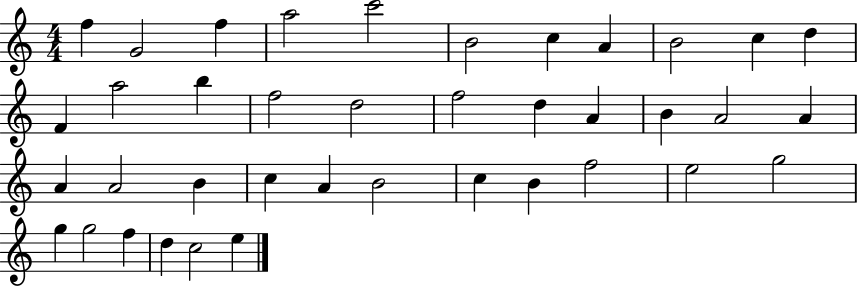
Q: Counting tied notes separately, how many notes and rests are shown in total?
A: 39